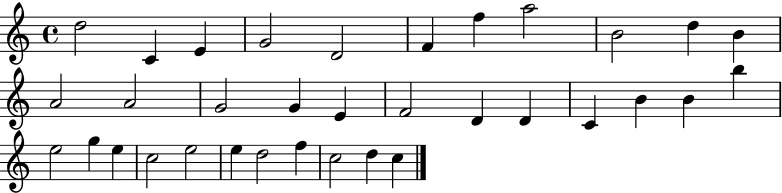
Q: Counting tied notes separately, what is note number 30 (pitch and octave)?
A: D5